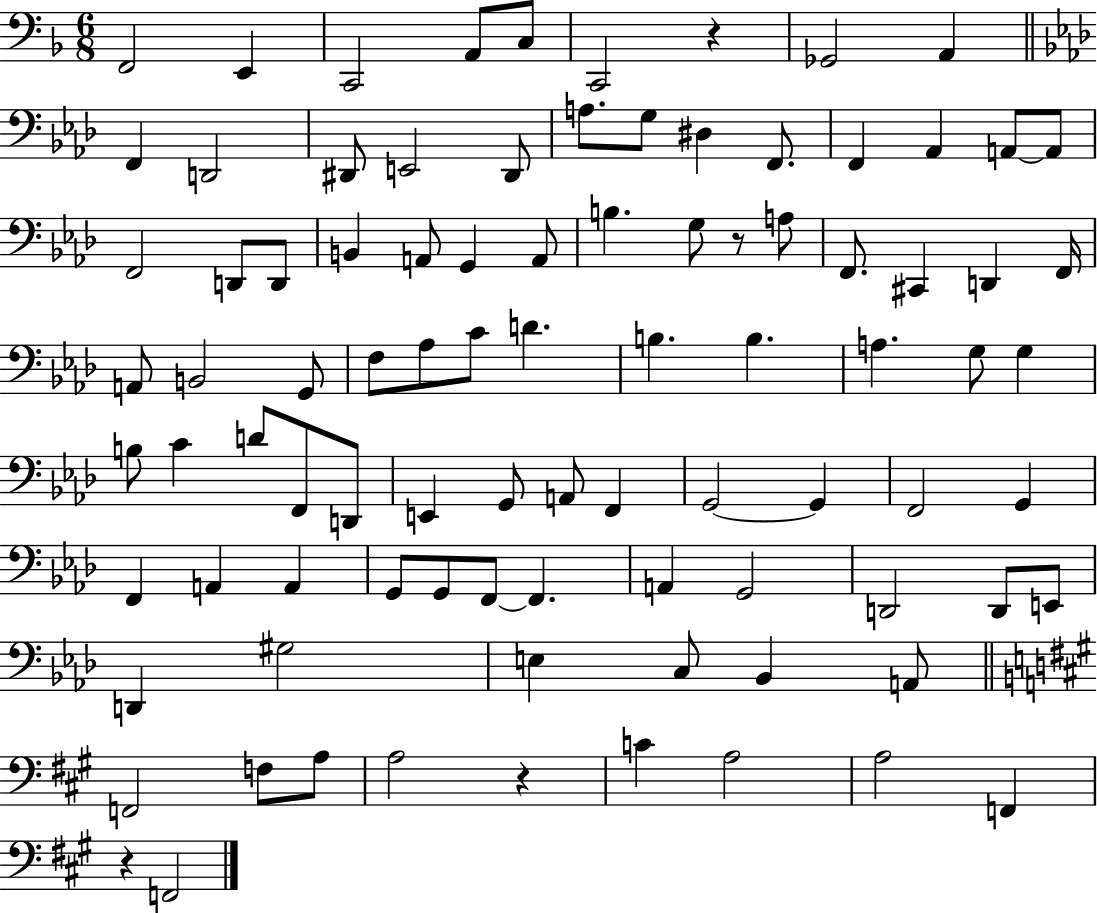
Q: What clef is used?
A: bass